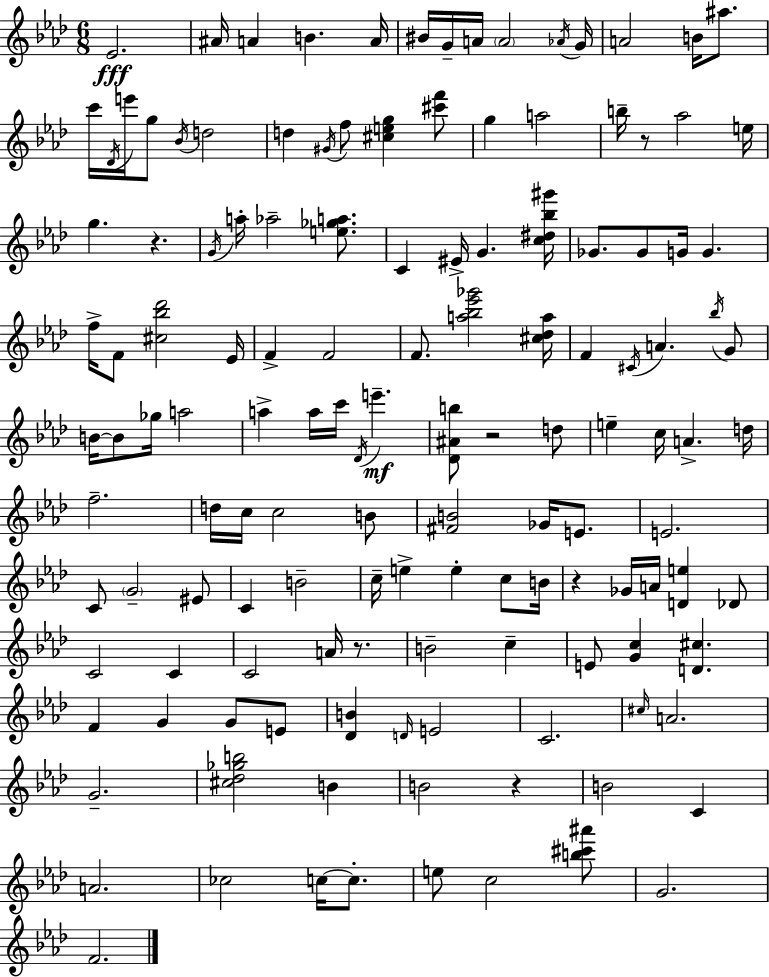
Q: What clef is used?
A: treble